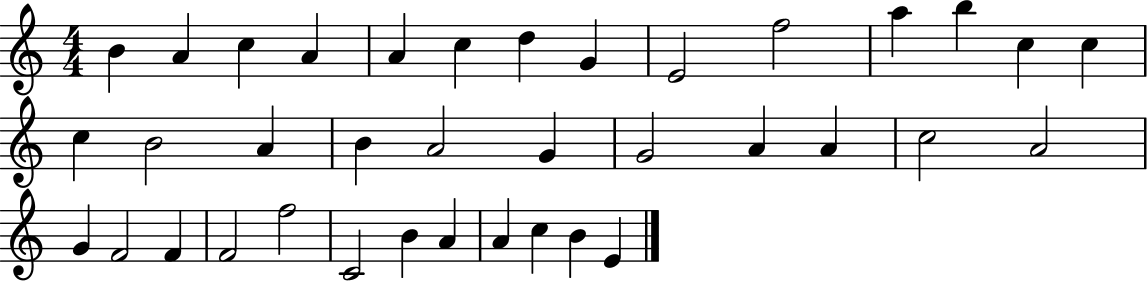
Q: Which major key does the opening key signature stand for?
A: C major